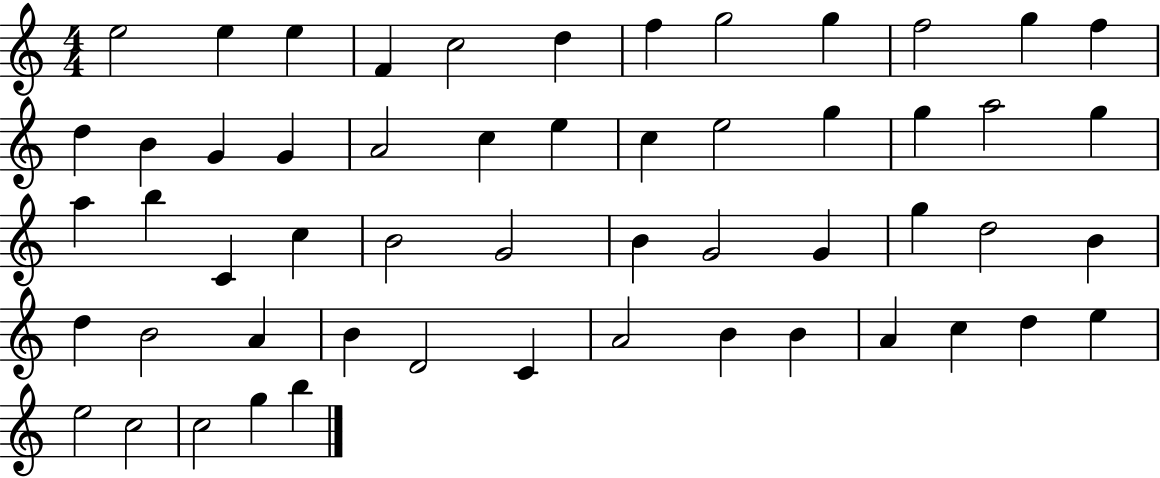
{
  \clef treble
  \numericTimeSignature
  \time 4/4
  \key c \major
  e''2 e''4 e''4 | f'4 c''2 d''4 | f''4 g''2 g''4 | f''2 g''4 f''4 | \break d''4 b'4 g'4 g'4 | a'2 c''4 e''4 | c''4 e''2 g''4 | g''4 a''2 g''4 | \break a''4 b''4 c'4 c''4 | b'2 g'2 | b'4 g'2 g'4 | g''4 d''2 b'4 | \break d''4 b'2 a'4 | b'4 d'2 c'4 | a'2 b'4 b'4 | a'4 c''4 d''4 e''4 | \break e''2 c''2 | c''2 g''4 b''4 | \bar "|."
}